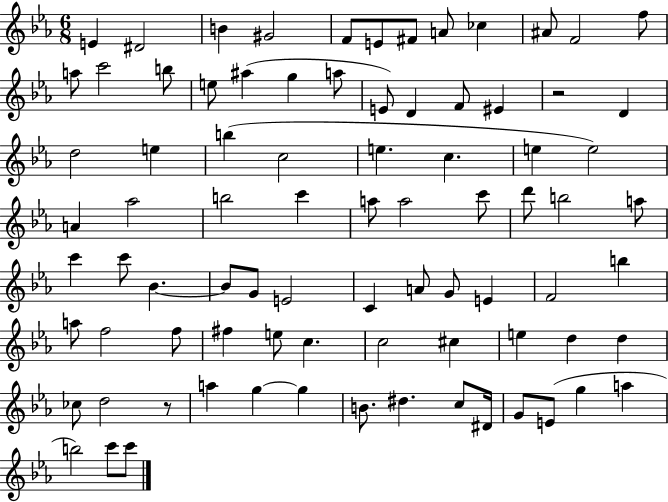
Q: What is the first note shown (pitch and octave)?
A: E4